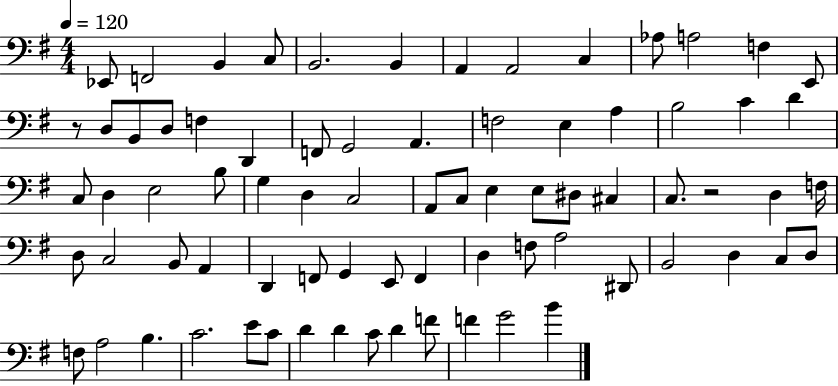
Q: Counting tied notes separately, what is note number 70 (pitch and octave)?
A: D4